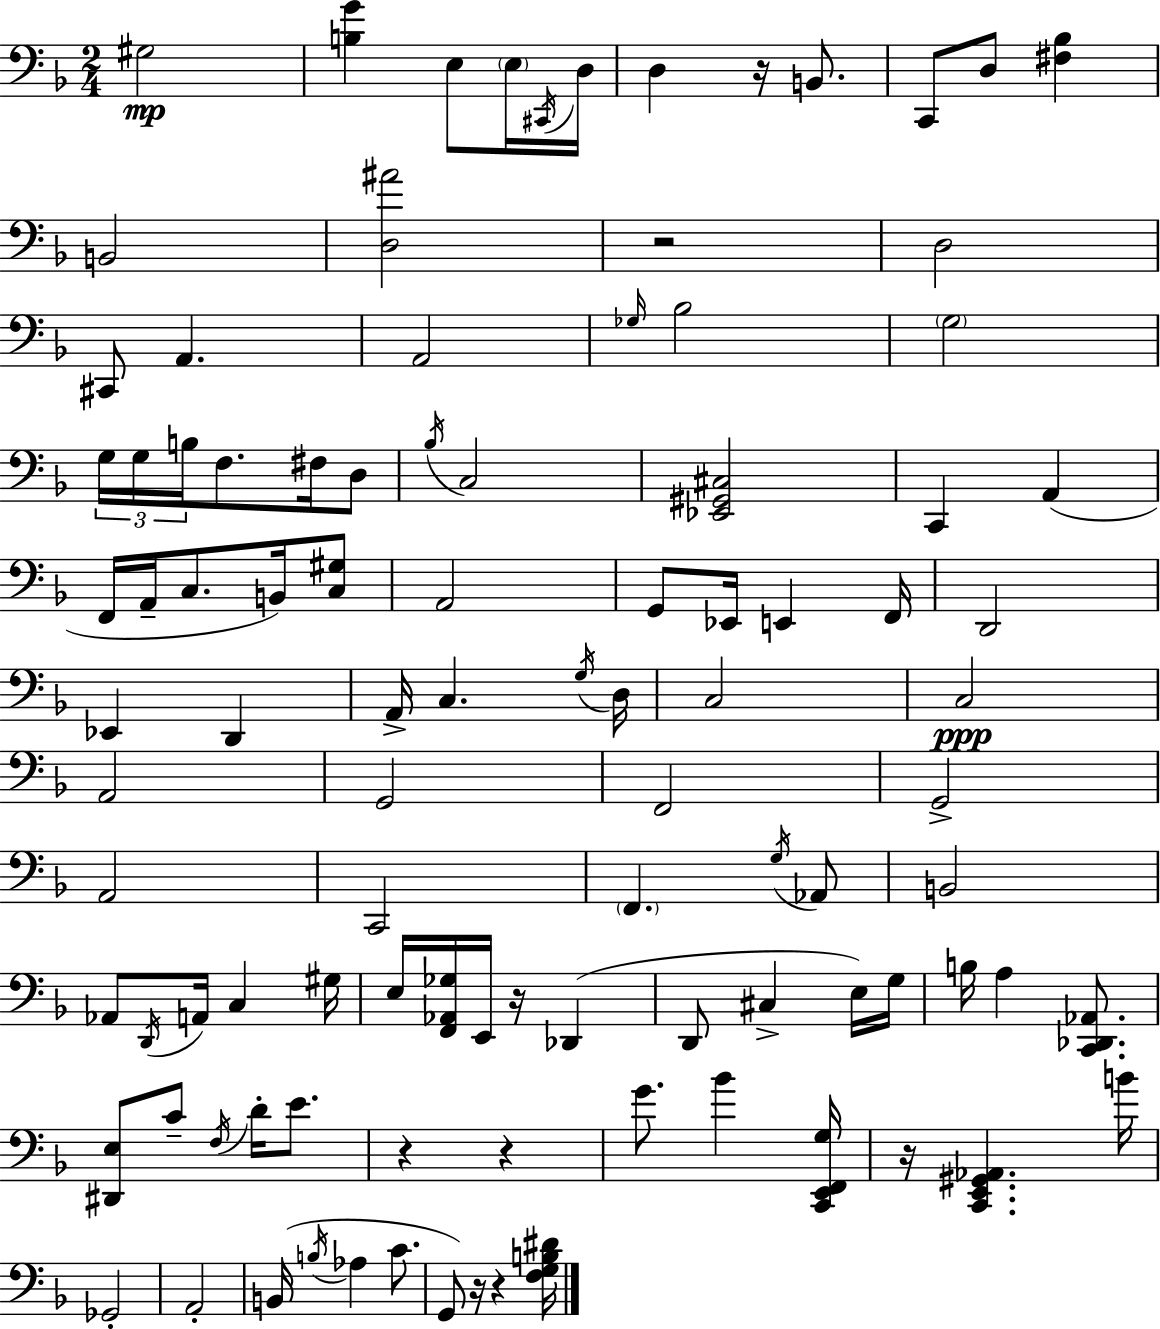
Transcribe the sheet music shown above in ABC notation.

X:1
T:
M:2/4
L:1/8
K:Dm clef=bass
!mp!^G,4 | [=B,G]2 E, E,/2 {/^C,,/2} D,/2 | D,2 z/2 =B,,3/2 | C,, D, [^F,B,]2 |
=B,,4 | [D,^A]4 | z4 | D,4 |
^C,, A,,3 | A,,4 | {_G,/2} B,4 | G,4 |
(3G,/2 G,/2 =B,/2 F,3/2 ^F,/2 D, | {/B,/2} C,4 | [_E,,^G,,^C,]4 | C,,2 (A,,2 |
F,,/2 !tenuto!A,,/2 C,3/2 =B,,/2) [C,^G,] | A,,4 | G,, _E,,/2 =E,,2 F,,/2 | D,,4 |
_E,,2 D,,2 | !accent!A,,/2 C,3 {/G,/2} D,/2 | C,4 | !ppp!C,4 |
A,,4 | G,,4 | F,,4 | !accent!G,,4 |
A,,4 | C,,4 | F,,3 {/G,/2} _A,, | =B,,4 |
_A,, {/D,,/2} =A,,/2 C,2 ^G,/2 | E,/2 [F,,_A,,_G,]/2 E,,/2 z/2 (_D,,2 | D,, !accent!^C,2 E,/2) G,/2 | =B,/2 A,2 [C,,_D,,_A,,]3/2 |
[^D,,E,] !tenuto!C {/F,/2} .=D/2 E3/2 | z2 z2 | G3/2 B2 [C,,E,,F,,G,]/2 | z/2 [C,,E,,^G,,_A,,]3 =B/2 |
._G,,4 | .A,,4 | (=B,,/2 {/=B,/2} _A,2 C3/2 | G,,) z/2 z2 [F,G,=B,^D]/2 |]